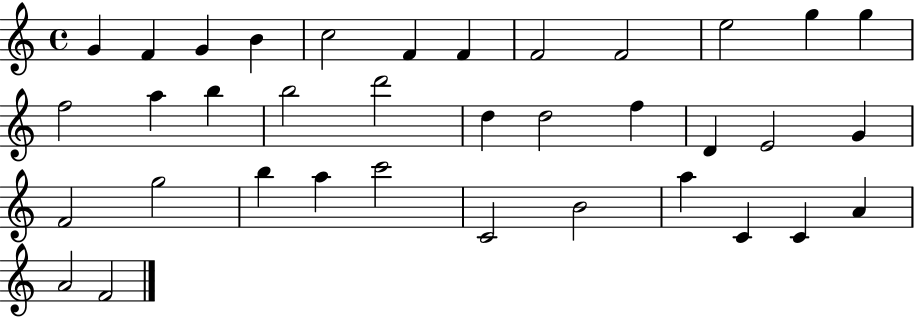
{
  \clef treble
  \time 4/4
  \defaultTimeSignature
  \key c \major
  g'4 f'4 g'4 b'4 | c''2 f'4 f'4 | f'2 f'2 | e''2 g''4 g''4 | \break f''2 a''4 b''4 | b''2 d'''2 | d''4 d''2 f''4 | d'4 e'2 g'4 | \break f'2 g''2 | b''4 a''4 c'''2 | c'2 b'2 | a''4 c'4 c'4 a'4 | \break a'2 f'2 | \bar "|."
}